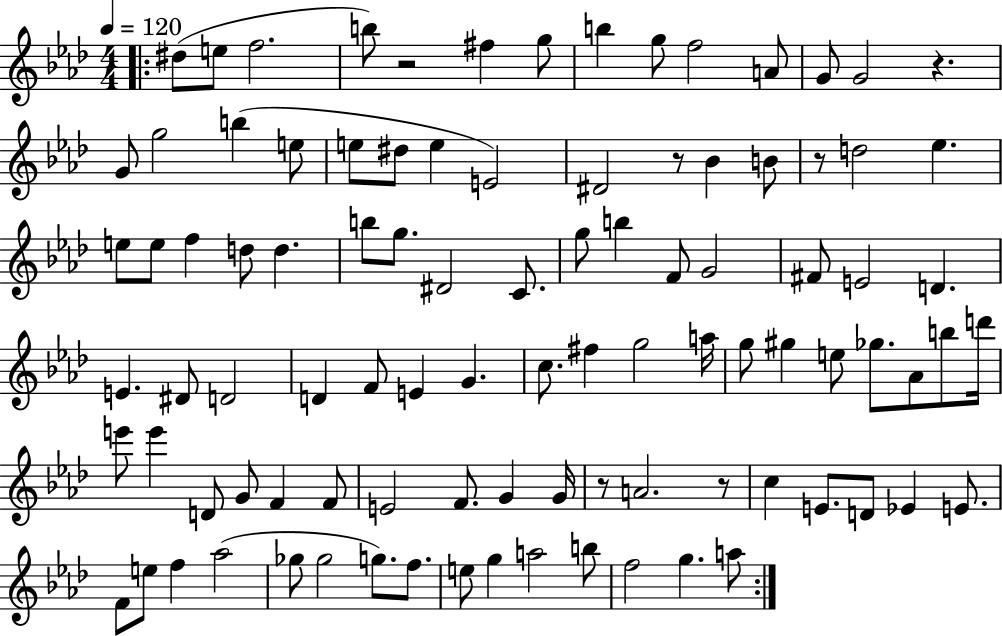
D#5/e E5/e F5/h. B5/e R/h F#5/q G5/e B5/q G5/e F5/h A4/e G4/e G4/h R/q. G4/e G5/h B5/q E5/e E5/e D#5/e E5/q E4/h D#4/h R/e Bb4/q B4/e R/e D5/h Eb5/q. E5/e E5/e F5/q D5/e D5/q. B5/e G5/e. D#4/h C4/e. G5/e B5/q F4/e G4/h F#4/e E4/h D4/q. E4/q. D#4/e D4/h D4/q F4/e E4/q G4/q. C5/e. F#5/q G5/h A5/s G5/e G#5/q E5/e Gb5/e. Ab4/e B5/e D6/s E6/e E6/q D4/e G4/e F4/q F4/e E4/h F4/e. G4/q G4/s R/e A4/h. R/e C5/q E4/e. D4/e Eb4/q E4/e. F4/e E5/e F5/q Ab5/h Gb5/e Gb5/h G5/e. F5/e. E5/e G5/q A5/h B5/e F5/h G5/q. A5/e